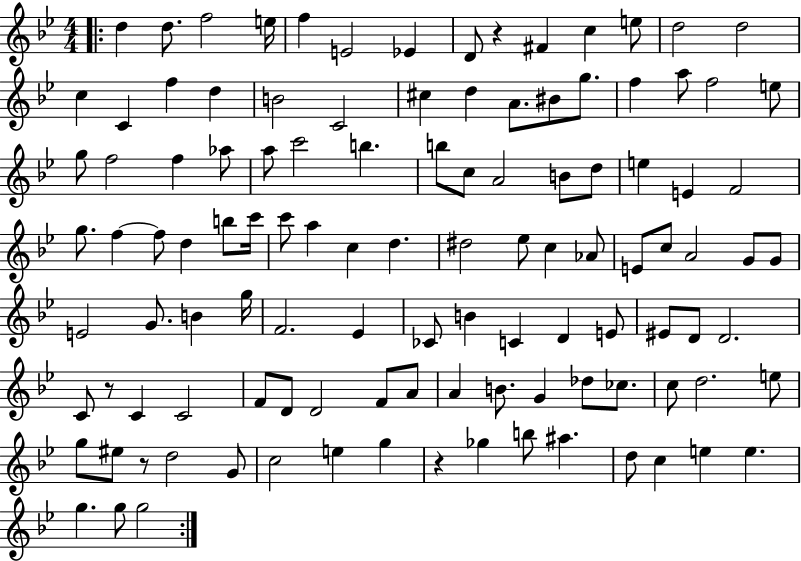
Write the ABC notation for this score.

X:1
T:
M:4/4
L:1/8
K:Bb
|: d2 d3/2 f4 =e/2 | f2 =E4 _E2 | D z2 ^F2 c2 =e | d4 d4 |
c2 C2 f2 d2 | =B4 C4 | ^c2 d2 A3/2 ^B g3/2 | f2 a f4 =e |
g f4 f2 _a | a c'4 =b3 | =b c A4 =B d | =e2 =E2 F4 |
g3/2 f2- f d2 =b c'/2 | c' a2 c2 d3 | ^d4 e c2 _A | =E c A4 G G |
=E4 G3/2 =B2 g/2 | F6 E2 | _C =B2 =C2 D2 =E | ^E D D6 |
C z C2 C4 | F D D4 F A | A2 =B3/2 G2 _d _c3/2 | c d6 =e |
g ^e z d4 G | c4 =e2 g2 | z2 _g2 =b ^a3 | d c2 =e2 =e3 |
g3 g g4 :|